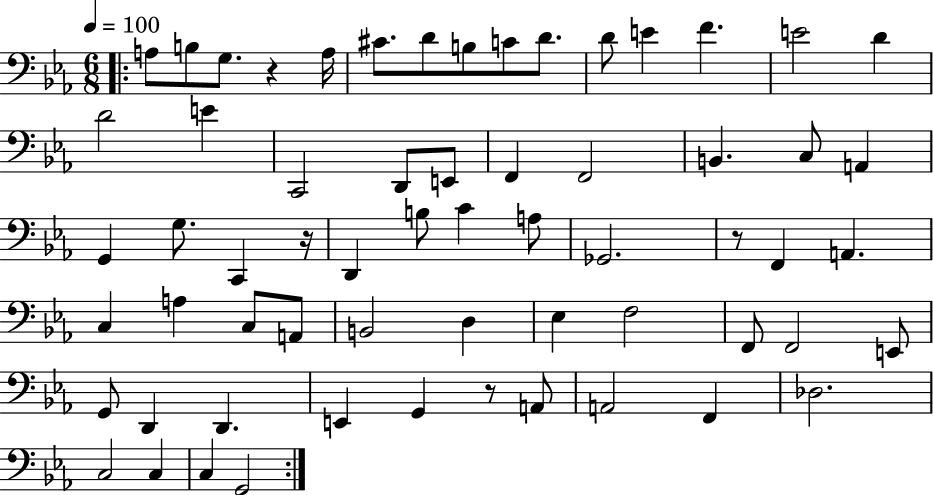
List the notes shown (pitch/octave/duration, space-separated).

A3/e B3/e G3/e. R/q A3/s C#4/e. D4/e B3/e C4/e D4/e. D4/e E4/q F4/q. E4/h D4/q D4/h E4/q C2/h D2/e E2/e F2/q F2/h B2/q. C3/e A2/q G2/q G3/e. C2/q R/s D2/q B3/e C4/q A3/e Gb2/h. R/e F2/q A2/q. C3/q A3/q C3/e A2/e B2/h D3/q Eb3/q F3/h F2/e F2/h E2/e G2/e D2/q D2/q. E2/q G2/q R/e A2/e A2/h F2/q Db3/h. C3/h C3/q C3/q G2/h